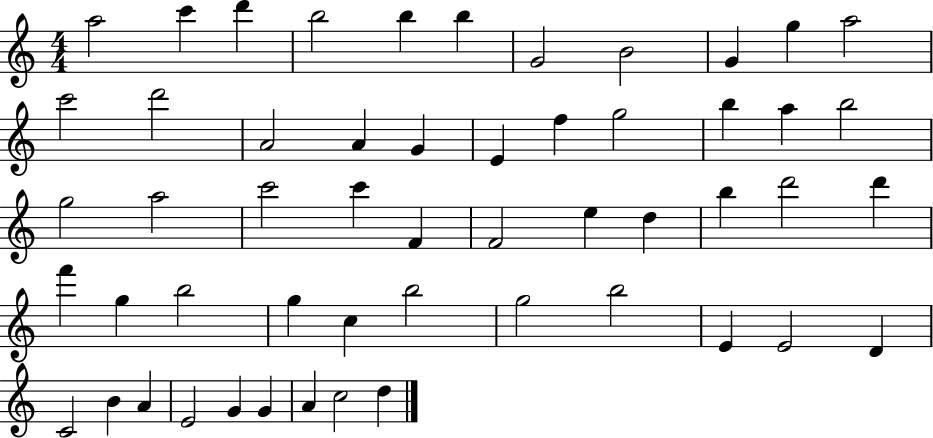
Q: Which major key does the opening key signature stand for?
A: C major